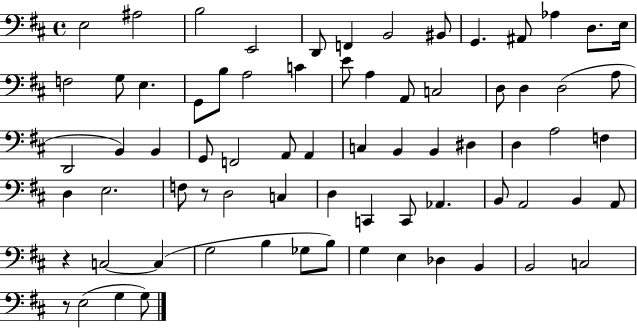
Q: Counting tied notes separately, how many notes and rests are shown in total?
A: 73